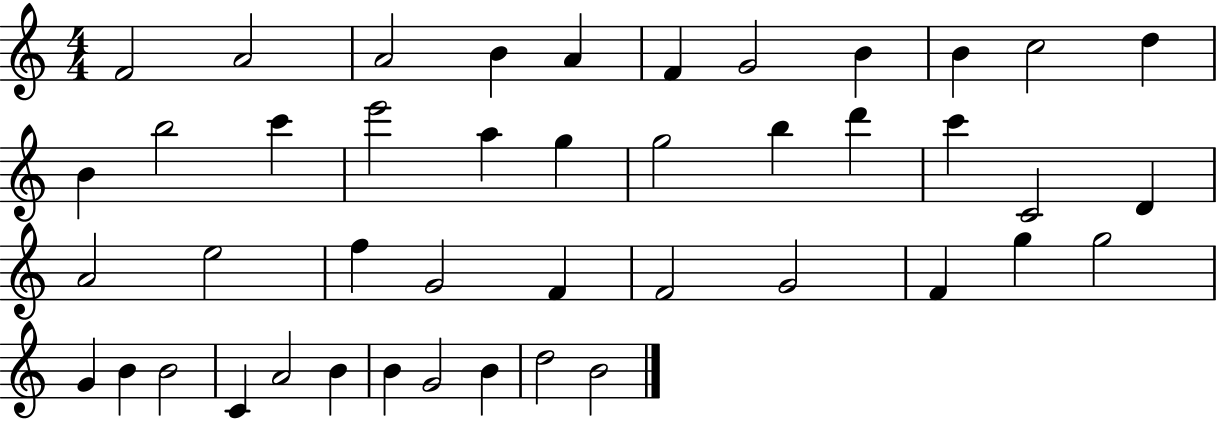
{
  \clef treble
  \numericTimeSignature
  \time 4/4
  \key c \major
  f'2 a'2 | a'2 b'4 a'4 | f'4 g'2 b'4 | b'4 c''2 d''4 | \break b'4 b''2 c'''4 | e'''2 a''4 g''4 | g''2 b''4 d'''4 | c'''4 c'2 d'4 | \break a'2 e''2 | f''4 g'2 f'4 | f'2 g'2 | f'4 g''4 g''2 | \break g'4 b'4 b'2 | c'4 a'2 b'4 | b'4 g'2 b'4 | d''2 b'2 | \break \bar "|."
}